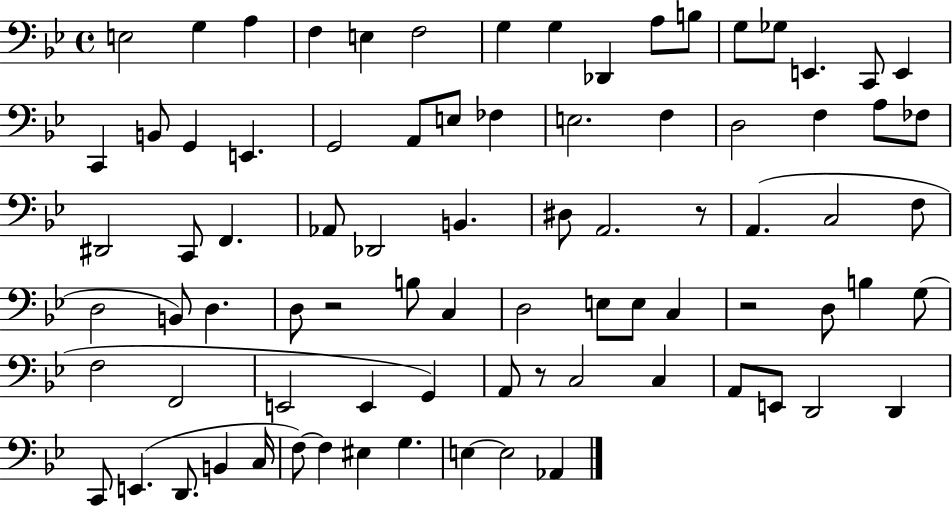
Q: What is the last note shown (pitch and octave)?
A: Ab2